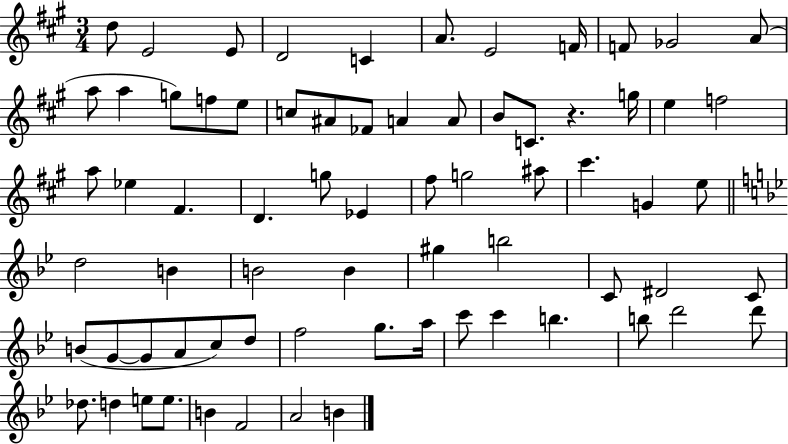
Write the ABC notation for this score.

X:1
T:
M:3/4
L:1/8
K:A
d E4 E | D4 =C2 | A3/2 E4 =F/2 | =F _G4 (A |
a a2 =g) =f e | =c ^A _F =A2 =A | B =C3/2 z3 =g/2 | e2 =f4 |
a _e2 F3 | D3 =g _E2 | f =g4 ^a | c'3 =G2 e ||
K:Bb
d4 =B2 | =B4 =B2 | ^g2 =b4 | C ^D4 C |
(=B G- G A c) d | f4 g3/2 a/2 | c' c'2 =b3 | =b d'4 d' |
_d3/2 =d2 =e =e3/2 | =B2 F4 | A4 =B2 |]